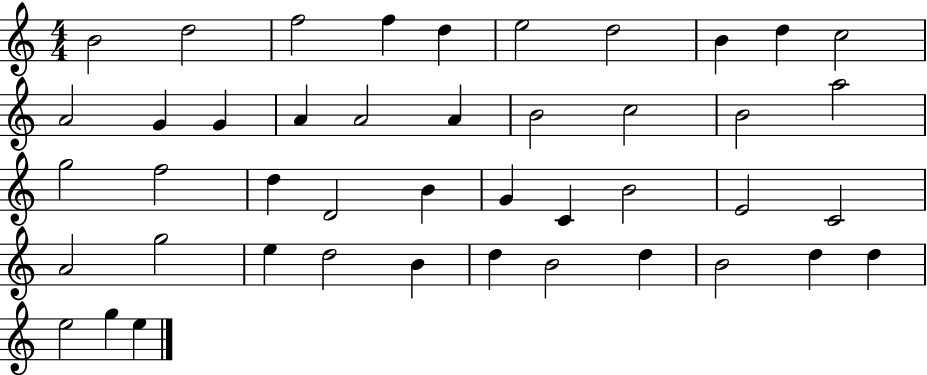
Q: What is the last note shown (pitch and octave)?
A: E5